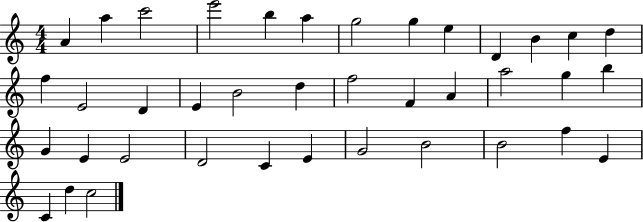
{
  \clef treble
  \numericTimeSignature
  \time 4/4
  \key c \major
  a'4 a''4 c'''2 | e'''2 b''4 a''4 | g''2 g''4 e''4 | d'4 b'4 c''4 d''4 | \break f''4 e'2 d'4 | e'4 b'2 d''4 | f''2 f'4 a'4 | a''2 g''4 b''4 | \break g'4 e'4 e'2 | d'2 c'4 e'4 | g'2 b'2 | b'2 f''4 e'4 | \break c'4 d''4 c''2 | \bar "|."
}